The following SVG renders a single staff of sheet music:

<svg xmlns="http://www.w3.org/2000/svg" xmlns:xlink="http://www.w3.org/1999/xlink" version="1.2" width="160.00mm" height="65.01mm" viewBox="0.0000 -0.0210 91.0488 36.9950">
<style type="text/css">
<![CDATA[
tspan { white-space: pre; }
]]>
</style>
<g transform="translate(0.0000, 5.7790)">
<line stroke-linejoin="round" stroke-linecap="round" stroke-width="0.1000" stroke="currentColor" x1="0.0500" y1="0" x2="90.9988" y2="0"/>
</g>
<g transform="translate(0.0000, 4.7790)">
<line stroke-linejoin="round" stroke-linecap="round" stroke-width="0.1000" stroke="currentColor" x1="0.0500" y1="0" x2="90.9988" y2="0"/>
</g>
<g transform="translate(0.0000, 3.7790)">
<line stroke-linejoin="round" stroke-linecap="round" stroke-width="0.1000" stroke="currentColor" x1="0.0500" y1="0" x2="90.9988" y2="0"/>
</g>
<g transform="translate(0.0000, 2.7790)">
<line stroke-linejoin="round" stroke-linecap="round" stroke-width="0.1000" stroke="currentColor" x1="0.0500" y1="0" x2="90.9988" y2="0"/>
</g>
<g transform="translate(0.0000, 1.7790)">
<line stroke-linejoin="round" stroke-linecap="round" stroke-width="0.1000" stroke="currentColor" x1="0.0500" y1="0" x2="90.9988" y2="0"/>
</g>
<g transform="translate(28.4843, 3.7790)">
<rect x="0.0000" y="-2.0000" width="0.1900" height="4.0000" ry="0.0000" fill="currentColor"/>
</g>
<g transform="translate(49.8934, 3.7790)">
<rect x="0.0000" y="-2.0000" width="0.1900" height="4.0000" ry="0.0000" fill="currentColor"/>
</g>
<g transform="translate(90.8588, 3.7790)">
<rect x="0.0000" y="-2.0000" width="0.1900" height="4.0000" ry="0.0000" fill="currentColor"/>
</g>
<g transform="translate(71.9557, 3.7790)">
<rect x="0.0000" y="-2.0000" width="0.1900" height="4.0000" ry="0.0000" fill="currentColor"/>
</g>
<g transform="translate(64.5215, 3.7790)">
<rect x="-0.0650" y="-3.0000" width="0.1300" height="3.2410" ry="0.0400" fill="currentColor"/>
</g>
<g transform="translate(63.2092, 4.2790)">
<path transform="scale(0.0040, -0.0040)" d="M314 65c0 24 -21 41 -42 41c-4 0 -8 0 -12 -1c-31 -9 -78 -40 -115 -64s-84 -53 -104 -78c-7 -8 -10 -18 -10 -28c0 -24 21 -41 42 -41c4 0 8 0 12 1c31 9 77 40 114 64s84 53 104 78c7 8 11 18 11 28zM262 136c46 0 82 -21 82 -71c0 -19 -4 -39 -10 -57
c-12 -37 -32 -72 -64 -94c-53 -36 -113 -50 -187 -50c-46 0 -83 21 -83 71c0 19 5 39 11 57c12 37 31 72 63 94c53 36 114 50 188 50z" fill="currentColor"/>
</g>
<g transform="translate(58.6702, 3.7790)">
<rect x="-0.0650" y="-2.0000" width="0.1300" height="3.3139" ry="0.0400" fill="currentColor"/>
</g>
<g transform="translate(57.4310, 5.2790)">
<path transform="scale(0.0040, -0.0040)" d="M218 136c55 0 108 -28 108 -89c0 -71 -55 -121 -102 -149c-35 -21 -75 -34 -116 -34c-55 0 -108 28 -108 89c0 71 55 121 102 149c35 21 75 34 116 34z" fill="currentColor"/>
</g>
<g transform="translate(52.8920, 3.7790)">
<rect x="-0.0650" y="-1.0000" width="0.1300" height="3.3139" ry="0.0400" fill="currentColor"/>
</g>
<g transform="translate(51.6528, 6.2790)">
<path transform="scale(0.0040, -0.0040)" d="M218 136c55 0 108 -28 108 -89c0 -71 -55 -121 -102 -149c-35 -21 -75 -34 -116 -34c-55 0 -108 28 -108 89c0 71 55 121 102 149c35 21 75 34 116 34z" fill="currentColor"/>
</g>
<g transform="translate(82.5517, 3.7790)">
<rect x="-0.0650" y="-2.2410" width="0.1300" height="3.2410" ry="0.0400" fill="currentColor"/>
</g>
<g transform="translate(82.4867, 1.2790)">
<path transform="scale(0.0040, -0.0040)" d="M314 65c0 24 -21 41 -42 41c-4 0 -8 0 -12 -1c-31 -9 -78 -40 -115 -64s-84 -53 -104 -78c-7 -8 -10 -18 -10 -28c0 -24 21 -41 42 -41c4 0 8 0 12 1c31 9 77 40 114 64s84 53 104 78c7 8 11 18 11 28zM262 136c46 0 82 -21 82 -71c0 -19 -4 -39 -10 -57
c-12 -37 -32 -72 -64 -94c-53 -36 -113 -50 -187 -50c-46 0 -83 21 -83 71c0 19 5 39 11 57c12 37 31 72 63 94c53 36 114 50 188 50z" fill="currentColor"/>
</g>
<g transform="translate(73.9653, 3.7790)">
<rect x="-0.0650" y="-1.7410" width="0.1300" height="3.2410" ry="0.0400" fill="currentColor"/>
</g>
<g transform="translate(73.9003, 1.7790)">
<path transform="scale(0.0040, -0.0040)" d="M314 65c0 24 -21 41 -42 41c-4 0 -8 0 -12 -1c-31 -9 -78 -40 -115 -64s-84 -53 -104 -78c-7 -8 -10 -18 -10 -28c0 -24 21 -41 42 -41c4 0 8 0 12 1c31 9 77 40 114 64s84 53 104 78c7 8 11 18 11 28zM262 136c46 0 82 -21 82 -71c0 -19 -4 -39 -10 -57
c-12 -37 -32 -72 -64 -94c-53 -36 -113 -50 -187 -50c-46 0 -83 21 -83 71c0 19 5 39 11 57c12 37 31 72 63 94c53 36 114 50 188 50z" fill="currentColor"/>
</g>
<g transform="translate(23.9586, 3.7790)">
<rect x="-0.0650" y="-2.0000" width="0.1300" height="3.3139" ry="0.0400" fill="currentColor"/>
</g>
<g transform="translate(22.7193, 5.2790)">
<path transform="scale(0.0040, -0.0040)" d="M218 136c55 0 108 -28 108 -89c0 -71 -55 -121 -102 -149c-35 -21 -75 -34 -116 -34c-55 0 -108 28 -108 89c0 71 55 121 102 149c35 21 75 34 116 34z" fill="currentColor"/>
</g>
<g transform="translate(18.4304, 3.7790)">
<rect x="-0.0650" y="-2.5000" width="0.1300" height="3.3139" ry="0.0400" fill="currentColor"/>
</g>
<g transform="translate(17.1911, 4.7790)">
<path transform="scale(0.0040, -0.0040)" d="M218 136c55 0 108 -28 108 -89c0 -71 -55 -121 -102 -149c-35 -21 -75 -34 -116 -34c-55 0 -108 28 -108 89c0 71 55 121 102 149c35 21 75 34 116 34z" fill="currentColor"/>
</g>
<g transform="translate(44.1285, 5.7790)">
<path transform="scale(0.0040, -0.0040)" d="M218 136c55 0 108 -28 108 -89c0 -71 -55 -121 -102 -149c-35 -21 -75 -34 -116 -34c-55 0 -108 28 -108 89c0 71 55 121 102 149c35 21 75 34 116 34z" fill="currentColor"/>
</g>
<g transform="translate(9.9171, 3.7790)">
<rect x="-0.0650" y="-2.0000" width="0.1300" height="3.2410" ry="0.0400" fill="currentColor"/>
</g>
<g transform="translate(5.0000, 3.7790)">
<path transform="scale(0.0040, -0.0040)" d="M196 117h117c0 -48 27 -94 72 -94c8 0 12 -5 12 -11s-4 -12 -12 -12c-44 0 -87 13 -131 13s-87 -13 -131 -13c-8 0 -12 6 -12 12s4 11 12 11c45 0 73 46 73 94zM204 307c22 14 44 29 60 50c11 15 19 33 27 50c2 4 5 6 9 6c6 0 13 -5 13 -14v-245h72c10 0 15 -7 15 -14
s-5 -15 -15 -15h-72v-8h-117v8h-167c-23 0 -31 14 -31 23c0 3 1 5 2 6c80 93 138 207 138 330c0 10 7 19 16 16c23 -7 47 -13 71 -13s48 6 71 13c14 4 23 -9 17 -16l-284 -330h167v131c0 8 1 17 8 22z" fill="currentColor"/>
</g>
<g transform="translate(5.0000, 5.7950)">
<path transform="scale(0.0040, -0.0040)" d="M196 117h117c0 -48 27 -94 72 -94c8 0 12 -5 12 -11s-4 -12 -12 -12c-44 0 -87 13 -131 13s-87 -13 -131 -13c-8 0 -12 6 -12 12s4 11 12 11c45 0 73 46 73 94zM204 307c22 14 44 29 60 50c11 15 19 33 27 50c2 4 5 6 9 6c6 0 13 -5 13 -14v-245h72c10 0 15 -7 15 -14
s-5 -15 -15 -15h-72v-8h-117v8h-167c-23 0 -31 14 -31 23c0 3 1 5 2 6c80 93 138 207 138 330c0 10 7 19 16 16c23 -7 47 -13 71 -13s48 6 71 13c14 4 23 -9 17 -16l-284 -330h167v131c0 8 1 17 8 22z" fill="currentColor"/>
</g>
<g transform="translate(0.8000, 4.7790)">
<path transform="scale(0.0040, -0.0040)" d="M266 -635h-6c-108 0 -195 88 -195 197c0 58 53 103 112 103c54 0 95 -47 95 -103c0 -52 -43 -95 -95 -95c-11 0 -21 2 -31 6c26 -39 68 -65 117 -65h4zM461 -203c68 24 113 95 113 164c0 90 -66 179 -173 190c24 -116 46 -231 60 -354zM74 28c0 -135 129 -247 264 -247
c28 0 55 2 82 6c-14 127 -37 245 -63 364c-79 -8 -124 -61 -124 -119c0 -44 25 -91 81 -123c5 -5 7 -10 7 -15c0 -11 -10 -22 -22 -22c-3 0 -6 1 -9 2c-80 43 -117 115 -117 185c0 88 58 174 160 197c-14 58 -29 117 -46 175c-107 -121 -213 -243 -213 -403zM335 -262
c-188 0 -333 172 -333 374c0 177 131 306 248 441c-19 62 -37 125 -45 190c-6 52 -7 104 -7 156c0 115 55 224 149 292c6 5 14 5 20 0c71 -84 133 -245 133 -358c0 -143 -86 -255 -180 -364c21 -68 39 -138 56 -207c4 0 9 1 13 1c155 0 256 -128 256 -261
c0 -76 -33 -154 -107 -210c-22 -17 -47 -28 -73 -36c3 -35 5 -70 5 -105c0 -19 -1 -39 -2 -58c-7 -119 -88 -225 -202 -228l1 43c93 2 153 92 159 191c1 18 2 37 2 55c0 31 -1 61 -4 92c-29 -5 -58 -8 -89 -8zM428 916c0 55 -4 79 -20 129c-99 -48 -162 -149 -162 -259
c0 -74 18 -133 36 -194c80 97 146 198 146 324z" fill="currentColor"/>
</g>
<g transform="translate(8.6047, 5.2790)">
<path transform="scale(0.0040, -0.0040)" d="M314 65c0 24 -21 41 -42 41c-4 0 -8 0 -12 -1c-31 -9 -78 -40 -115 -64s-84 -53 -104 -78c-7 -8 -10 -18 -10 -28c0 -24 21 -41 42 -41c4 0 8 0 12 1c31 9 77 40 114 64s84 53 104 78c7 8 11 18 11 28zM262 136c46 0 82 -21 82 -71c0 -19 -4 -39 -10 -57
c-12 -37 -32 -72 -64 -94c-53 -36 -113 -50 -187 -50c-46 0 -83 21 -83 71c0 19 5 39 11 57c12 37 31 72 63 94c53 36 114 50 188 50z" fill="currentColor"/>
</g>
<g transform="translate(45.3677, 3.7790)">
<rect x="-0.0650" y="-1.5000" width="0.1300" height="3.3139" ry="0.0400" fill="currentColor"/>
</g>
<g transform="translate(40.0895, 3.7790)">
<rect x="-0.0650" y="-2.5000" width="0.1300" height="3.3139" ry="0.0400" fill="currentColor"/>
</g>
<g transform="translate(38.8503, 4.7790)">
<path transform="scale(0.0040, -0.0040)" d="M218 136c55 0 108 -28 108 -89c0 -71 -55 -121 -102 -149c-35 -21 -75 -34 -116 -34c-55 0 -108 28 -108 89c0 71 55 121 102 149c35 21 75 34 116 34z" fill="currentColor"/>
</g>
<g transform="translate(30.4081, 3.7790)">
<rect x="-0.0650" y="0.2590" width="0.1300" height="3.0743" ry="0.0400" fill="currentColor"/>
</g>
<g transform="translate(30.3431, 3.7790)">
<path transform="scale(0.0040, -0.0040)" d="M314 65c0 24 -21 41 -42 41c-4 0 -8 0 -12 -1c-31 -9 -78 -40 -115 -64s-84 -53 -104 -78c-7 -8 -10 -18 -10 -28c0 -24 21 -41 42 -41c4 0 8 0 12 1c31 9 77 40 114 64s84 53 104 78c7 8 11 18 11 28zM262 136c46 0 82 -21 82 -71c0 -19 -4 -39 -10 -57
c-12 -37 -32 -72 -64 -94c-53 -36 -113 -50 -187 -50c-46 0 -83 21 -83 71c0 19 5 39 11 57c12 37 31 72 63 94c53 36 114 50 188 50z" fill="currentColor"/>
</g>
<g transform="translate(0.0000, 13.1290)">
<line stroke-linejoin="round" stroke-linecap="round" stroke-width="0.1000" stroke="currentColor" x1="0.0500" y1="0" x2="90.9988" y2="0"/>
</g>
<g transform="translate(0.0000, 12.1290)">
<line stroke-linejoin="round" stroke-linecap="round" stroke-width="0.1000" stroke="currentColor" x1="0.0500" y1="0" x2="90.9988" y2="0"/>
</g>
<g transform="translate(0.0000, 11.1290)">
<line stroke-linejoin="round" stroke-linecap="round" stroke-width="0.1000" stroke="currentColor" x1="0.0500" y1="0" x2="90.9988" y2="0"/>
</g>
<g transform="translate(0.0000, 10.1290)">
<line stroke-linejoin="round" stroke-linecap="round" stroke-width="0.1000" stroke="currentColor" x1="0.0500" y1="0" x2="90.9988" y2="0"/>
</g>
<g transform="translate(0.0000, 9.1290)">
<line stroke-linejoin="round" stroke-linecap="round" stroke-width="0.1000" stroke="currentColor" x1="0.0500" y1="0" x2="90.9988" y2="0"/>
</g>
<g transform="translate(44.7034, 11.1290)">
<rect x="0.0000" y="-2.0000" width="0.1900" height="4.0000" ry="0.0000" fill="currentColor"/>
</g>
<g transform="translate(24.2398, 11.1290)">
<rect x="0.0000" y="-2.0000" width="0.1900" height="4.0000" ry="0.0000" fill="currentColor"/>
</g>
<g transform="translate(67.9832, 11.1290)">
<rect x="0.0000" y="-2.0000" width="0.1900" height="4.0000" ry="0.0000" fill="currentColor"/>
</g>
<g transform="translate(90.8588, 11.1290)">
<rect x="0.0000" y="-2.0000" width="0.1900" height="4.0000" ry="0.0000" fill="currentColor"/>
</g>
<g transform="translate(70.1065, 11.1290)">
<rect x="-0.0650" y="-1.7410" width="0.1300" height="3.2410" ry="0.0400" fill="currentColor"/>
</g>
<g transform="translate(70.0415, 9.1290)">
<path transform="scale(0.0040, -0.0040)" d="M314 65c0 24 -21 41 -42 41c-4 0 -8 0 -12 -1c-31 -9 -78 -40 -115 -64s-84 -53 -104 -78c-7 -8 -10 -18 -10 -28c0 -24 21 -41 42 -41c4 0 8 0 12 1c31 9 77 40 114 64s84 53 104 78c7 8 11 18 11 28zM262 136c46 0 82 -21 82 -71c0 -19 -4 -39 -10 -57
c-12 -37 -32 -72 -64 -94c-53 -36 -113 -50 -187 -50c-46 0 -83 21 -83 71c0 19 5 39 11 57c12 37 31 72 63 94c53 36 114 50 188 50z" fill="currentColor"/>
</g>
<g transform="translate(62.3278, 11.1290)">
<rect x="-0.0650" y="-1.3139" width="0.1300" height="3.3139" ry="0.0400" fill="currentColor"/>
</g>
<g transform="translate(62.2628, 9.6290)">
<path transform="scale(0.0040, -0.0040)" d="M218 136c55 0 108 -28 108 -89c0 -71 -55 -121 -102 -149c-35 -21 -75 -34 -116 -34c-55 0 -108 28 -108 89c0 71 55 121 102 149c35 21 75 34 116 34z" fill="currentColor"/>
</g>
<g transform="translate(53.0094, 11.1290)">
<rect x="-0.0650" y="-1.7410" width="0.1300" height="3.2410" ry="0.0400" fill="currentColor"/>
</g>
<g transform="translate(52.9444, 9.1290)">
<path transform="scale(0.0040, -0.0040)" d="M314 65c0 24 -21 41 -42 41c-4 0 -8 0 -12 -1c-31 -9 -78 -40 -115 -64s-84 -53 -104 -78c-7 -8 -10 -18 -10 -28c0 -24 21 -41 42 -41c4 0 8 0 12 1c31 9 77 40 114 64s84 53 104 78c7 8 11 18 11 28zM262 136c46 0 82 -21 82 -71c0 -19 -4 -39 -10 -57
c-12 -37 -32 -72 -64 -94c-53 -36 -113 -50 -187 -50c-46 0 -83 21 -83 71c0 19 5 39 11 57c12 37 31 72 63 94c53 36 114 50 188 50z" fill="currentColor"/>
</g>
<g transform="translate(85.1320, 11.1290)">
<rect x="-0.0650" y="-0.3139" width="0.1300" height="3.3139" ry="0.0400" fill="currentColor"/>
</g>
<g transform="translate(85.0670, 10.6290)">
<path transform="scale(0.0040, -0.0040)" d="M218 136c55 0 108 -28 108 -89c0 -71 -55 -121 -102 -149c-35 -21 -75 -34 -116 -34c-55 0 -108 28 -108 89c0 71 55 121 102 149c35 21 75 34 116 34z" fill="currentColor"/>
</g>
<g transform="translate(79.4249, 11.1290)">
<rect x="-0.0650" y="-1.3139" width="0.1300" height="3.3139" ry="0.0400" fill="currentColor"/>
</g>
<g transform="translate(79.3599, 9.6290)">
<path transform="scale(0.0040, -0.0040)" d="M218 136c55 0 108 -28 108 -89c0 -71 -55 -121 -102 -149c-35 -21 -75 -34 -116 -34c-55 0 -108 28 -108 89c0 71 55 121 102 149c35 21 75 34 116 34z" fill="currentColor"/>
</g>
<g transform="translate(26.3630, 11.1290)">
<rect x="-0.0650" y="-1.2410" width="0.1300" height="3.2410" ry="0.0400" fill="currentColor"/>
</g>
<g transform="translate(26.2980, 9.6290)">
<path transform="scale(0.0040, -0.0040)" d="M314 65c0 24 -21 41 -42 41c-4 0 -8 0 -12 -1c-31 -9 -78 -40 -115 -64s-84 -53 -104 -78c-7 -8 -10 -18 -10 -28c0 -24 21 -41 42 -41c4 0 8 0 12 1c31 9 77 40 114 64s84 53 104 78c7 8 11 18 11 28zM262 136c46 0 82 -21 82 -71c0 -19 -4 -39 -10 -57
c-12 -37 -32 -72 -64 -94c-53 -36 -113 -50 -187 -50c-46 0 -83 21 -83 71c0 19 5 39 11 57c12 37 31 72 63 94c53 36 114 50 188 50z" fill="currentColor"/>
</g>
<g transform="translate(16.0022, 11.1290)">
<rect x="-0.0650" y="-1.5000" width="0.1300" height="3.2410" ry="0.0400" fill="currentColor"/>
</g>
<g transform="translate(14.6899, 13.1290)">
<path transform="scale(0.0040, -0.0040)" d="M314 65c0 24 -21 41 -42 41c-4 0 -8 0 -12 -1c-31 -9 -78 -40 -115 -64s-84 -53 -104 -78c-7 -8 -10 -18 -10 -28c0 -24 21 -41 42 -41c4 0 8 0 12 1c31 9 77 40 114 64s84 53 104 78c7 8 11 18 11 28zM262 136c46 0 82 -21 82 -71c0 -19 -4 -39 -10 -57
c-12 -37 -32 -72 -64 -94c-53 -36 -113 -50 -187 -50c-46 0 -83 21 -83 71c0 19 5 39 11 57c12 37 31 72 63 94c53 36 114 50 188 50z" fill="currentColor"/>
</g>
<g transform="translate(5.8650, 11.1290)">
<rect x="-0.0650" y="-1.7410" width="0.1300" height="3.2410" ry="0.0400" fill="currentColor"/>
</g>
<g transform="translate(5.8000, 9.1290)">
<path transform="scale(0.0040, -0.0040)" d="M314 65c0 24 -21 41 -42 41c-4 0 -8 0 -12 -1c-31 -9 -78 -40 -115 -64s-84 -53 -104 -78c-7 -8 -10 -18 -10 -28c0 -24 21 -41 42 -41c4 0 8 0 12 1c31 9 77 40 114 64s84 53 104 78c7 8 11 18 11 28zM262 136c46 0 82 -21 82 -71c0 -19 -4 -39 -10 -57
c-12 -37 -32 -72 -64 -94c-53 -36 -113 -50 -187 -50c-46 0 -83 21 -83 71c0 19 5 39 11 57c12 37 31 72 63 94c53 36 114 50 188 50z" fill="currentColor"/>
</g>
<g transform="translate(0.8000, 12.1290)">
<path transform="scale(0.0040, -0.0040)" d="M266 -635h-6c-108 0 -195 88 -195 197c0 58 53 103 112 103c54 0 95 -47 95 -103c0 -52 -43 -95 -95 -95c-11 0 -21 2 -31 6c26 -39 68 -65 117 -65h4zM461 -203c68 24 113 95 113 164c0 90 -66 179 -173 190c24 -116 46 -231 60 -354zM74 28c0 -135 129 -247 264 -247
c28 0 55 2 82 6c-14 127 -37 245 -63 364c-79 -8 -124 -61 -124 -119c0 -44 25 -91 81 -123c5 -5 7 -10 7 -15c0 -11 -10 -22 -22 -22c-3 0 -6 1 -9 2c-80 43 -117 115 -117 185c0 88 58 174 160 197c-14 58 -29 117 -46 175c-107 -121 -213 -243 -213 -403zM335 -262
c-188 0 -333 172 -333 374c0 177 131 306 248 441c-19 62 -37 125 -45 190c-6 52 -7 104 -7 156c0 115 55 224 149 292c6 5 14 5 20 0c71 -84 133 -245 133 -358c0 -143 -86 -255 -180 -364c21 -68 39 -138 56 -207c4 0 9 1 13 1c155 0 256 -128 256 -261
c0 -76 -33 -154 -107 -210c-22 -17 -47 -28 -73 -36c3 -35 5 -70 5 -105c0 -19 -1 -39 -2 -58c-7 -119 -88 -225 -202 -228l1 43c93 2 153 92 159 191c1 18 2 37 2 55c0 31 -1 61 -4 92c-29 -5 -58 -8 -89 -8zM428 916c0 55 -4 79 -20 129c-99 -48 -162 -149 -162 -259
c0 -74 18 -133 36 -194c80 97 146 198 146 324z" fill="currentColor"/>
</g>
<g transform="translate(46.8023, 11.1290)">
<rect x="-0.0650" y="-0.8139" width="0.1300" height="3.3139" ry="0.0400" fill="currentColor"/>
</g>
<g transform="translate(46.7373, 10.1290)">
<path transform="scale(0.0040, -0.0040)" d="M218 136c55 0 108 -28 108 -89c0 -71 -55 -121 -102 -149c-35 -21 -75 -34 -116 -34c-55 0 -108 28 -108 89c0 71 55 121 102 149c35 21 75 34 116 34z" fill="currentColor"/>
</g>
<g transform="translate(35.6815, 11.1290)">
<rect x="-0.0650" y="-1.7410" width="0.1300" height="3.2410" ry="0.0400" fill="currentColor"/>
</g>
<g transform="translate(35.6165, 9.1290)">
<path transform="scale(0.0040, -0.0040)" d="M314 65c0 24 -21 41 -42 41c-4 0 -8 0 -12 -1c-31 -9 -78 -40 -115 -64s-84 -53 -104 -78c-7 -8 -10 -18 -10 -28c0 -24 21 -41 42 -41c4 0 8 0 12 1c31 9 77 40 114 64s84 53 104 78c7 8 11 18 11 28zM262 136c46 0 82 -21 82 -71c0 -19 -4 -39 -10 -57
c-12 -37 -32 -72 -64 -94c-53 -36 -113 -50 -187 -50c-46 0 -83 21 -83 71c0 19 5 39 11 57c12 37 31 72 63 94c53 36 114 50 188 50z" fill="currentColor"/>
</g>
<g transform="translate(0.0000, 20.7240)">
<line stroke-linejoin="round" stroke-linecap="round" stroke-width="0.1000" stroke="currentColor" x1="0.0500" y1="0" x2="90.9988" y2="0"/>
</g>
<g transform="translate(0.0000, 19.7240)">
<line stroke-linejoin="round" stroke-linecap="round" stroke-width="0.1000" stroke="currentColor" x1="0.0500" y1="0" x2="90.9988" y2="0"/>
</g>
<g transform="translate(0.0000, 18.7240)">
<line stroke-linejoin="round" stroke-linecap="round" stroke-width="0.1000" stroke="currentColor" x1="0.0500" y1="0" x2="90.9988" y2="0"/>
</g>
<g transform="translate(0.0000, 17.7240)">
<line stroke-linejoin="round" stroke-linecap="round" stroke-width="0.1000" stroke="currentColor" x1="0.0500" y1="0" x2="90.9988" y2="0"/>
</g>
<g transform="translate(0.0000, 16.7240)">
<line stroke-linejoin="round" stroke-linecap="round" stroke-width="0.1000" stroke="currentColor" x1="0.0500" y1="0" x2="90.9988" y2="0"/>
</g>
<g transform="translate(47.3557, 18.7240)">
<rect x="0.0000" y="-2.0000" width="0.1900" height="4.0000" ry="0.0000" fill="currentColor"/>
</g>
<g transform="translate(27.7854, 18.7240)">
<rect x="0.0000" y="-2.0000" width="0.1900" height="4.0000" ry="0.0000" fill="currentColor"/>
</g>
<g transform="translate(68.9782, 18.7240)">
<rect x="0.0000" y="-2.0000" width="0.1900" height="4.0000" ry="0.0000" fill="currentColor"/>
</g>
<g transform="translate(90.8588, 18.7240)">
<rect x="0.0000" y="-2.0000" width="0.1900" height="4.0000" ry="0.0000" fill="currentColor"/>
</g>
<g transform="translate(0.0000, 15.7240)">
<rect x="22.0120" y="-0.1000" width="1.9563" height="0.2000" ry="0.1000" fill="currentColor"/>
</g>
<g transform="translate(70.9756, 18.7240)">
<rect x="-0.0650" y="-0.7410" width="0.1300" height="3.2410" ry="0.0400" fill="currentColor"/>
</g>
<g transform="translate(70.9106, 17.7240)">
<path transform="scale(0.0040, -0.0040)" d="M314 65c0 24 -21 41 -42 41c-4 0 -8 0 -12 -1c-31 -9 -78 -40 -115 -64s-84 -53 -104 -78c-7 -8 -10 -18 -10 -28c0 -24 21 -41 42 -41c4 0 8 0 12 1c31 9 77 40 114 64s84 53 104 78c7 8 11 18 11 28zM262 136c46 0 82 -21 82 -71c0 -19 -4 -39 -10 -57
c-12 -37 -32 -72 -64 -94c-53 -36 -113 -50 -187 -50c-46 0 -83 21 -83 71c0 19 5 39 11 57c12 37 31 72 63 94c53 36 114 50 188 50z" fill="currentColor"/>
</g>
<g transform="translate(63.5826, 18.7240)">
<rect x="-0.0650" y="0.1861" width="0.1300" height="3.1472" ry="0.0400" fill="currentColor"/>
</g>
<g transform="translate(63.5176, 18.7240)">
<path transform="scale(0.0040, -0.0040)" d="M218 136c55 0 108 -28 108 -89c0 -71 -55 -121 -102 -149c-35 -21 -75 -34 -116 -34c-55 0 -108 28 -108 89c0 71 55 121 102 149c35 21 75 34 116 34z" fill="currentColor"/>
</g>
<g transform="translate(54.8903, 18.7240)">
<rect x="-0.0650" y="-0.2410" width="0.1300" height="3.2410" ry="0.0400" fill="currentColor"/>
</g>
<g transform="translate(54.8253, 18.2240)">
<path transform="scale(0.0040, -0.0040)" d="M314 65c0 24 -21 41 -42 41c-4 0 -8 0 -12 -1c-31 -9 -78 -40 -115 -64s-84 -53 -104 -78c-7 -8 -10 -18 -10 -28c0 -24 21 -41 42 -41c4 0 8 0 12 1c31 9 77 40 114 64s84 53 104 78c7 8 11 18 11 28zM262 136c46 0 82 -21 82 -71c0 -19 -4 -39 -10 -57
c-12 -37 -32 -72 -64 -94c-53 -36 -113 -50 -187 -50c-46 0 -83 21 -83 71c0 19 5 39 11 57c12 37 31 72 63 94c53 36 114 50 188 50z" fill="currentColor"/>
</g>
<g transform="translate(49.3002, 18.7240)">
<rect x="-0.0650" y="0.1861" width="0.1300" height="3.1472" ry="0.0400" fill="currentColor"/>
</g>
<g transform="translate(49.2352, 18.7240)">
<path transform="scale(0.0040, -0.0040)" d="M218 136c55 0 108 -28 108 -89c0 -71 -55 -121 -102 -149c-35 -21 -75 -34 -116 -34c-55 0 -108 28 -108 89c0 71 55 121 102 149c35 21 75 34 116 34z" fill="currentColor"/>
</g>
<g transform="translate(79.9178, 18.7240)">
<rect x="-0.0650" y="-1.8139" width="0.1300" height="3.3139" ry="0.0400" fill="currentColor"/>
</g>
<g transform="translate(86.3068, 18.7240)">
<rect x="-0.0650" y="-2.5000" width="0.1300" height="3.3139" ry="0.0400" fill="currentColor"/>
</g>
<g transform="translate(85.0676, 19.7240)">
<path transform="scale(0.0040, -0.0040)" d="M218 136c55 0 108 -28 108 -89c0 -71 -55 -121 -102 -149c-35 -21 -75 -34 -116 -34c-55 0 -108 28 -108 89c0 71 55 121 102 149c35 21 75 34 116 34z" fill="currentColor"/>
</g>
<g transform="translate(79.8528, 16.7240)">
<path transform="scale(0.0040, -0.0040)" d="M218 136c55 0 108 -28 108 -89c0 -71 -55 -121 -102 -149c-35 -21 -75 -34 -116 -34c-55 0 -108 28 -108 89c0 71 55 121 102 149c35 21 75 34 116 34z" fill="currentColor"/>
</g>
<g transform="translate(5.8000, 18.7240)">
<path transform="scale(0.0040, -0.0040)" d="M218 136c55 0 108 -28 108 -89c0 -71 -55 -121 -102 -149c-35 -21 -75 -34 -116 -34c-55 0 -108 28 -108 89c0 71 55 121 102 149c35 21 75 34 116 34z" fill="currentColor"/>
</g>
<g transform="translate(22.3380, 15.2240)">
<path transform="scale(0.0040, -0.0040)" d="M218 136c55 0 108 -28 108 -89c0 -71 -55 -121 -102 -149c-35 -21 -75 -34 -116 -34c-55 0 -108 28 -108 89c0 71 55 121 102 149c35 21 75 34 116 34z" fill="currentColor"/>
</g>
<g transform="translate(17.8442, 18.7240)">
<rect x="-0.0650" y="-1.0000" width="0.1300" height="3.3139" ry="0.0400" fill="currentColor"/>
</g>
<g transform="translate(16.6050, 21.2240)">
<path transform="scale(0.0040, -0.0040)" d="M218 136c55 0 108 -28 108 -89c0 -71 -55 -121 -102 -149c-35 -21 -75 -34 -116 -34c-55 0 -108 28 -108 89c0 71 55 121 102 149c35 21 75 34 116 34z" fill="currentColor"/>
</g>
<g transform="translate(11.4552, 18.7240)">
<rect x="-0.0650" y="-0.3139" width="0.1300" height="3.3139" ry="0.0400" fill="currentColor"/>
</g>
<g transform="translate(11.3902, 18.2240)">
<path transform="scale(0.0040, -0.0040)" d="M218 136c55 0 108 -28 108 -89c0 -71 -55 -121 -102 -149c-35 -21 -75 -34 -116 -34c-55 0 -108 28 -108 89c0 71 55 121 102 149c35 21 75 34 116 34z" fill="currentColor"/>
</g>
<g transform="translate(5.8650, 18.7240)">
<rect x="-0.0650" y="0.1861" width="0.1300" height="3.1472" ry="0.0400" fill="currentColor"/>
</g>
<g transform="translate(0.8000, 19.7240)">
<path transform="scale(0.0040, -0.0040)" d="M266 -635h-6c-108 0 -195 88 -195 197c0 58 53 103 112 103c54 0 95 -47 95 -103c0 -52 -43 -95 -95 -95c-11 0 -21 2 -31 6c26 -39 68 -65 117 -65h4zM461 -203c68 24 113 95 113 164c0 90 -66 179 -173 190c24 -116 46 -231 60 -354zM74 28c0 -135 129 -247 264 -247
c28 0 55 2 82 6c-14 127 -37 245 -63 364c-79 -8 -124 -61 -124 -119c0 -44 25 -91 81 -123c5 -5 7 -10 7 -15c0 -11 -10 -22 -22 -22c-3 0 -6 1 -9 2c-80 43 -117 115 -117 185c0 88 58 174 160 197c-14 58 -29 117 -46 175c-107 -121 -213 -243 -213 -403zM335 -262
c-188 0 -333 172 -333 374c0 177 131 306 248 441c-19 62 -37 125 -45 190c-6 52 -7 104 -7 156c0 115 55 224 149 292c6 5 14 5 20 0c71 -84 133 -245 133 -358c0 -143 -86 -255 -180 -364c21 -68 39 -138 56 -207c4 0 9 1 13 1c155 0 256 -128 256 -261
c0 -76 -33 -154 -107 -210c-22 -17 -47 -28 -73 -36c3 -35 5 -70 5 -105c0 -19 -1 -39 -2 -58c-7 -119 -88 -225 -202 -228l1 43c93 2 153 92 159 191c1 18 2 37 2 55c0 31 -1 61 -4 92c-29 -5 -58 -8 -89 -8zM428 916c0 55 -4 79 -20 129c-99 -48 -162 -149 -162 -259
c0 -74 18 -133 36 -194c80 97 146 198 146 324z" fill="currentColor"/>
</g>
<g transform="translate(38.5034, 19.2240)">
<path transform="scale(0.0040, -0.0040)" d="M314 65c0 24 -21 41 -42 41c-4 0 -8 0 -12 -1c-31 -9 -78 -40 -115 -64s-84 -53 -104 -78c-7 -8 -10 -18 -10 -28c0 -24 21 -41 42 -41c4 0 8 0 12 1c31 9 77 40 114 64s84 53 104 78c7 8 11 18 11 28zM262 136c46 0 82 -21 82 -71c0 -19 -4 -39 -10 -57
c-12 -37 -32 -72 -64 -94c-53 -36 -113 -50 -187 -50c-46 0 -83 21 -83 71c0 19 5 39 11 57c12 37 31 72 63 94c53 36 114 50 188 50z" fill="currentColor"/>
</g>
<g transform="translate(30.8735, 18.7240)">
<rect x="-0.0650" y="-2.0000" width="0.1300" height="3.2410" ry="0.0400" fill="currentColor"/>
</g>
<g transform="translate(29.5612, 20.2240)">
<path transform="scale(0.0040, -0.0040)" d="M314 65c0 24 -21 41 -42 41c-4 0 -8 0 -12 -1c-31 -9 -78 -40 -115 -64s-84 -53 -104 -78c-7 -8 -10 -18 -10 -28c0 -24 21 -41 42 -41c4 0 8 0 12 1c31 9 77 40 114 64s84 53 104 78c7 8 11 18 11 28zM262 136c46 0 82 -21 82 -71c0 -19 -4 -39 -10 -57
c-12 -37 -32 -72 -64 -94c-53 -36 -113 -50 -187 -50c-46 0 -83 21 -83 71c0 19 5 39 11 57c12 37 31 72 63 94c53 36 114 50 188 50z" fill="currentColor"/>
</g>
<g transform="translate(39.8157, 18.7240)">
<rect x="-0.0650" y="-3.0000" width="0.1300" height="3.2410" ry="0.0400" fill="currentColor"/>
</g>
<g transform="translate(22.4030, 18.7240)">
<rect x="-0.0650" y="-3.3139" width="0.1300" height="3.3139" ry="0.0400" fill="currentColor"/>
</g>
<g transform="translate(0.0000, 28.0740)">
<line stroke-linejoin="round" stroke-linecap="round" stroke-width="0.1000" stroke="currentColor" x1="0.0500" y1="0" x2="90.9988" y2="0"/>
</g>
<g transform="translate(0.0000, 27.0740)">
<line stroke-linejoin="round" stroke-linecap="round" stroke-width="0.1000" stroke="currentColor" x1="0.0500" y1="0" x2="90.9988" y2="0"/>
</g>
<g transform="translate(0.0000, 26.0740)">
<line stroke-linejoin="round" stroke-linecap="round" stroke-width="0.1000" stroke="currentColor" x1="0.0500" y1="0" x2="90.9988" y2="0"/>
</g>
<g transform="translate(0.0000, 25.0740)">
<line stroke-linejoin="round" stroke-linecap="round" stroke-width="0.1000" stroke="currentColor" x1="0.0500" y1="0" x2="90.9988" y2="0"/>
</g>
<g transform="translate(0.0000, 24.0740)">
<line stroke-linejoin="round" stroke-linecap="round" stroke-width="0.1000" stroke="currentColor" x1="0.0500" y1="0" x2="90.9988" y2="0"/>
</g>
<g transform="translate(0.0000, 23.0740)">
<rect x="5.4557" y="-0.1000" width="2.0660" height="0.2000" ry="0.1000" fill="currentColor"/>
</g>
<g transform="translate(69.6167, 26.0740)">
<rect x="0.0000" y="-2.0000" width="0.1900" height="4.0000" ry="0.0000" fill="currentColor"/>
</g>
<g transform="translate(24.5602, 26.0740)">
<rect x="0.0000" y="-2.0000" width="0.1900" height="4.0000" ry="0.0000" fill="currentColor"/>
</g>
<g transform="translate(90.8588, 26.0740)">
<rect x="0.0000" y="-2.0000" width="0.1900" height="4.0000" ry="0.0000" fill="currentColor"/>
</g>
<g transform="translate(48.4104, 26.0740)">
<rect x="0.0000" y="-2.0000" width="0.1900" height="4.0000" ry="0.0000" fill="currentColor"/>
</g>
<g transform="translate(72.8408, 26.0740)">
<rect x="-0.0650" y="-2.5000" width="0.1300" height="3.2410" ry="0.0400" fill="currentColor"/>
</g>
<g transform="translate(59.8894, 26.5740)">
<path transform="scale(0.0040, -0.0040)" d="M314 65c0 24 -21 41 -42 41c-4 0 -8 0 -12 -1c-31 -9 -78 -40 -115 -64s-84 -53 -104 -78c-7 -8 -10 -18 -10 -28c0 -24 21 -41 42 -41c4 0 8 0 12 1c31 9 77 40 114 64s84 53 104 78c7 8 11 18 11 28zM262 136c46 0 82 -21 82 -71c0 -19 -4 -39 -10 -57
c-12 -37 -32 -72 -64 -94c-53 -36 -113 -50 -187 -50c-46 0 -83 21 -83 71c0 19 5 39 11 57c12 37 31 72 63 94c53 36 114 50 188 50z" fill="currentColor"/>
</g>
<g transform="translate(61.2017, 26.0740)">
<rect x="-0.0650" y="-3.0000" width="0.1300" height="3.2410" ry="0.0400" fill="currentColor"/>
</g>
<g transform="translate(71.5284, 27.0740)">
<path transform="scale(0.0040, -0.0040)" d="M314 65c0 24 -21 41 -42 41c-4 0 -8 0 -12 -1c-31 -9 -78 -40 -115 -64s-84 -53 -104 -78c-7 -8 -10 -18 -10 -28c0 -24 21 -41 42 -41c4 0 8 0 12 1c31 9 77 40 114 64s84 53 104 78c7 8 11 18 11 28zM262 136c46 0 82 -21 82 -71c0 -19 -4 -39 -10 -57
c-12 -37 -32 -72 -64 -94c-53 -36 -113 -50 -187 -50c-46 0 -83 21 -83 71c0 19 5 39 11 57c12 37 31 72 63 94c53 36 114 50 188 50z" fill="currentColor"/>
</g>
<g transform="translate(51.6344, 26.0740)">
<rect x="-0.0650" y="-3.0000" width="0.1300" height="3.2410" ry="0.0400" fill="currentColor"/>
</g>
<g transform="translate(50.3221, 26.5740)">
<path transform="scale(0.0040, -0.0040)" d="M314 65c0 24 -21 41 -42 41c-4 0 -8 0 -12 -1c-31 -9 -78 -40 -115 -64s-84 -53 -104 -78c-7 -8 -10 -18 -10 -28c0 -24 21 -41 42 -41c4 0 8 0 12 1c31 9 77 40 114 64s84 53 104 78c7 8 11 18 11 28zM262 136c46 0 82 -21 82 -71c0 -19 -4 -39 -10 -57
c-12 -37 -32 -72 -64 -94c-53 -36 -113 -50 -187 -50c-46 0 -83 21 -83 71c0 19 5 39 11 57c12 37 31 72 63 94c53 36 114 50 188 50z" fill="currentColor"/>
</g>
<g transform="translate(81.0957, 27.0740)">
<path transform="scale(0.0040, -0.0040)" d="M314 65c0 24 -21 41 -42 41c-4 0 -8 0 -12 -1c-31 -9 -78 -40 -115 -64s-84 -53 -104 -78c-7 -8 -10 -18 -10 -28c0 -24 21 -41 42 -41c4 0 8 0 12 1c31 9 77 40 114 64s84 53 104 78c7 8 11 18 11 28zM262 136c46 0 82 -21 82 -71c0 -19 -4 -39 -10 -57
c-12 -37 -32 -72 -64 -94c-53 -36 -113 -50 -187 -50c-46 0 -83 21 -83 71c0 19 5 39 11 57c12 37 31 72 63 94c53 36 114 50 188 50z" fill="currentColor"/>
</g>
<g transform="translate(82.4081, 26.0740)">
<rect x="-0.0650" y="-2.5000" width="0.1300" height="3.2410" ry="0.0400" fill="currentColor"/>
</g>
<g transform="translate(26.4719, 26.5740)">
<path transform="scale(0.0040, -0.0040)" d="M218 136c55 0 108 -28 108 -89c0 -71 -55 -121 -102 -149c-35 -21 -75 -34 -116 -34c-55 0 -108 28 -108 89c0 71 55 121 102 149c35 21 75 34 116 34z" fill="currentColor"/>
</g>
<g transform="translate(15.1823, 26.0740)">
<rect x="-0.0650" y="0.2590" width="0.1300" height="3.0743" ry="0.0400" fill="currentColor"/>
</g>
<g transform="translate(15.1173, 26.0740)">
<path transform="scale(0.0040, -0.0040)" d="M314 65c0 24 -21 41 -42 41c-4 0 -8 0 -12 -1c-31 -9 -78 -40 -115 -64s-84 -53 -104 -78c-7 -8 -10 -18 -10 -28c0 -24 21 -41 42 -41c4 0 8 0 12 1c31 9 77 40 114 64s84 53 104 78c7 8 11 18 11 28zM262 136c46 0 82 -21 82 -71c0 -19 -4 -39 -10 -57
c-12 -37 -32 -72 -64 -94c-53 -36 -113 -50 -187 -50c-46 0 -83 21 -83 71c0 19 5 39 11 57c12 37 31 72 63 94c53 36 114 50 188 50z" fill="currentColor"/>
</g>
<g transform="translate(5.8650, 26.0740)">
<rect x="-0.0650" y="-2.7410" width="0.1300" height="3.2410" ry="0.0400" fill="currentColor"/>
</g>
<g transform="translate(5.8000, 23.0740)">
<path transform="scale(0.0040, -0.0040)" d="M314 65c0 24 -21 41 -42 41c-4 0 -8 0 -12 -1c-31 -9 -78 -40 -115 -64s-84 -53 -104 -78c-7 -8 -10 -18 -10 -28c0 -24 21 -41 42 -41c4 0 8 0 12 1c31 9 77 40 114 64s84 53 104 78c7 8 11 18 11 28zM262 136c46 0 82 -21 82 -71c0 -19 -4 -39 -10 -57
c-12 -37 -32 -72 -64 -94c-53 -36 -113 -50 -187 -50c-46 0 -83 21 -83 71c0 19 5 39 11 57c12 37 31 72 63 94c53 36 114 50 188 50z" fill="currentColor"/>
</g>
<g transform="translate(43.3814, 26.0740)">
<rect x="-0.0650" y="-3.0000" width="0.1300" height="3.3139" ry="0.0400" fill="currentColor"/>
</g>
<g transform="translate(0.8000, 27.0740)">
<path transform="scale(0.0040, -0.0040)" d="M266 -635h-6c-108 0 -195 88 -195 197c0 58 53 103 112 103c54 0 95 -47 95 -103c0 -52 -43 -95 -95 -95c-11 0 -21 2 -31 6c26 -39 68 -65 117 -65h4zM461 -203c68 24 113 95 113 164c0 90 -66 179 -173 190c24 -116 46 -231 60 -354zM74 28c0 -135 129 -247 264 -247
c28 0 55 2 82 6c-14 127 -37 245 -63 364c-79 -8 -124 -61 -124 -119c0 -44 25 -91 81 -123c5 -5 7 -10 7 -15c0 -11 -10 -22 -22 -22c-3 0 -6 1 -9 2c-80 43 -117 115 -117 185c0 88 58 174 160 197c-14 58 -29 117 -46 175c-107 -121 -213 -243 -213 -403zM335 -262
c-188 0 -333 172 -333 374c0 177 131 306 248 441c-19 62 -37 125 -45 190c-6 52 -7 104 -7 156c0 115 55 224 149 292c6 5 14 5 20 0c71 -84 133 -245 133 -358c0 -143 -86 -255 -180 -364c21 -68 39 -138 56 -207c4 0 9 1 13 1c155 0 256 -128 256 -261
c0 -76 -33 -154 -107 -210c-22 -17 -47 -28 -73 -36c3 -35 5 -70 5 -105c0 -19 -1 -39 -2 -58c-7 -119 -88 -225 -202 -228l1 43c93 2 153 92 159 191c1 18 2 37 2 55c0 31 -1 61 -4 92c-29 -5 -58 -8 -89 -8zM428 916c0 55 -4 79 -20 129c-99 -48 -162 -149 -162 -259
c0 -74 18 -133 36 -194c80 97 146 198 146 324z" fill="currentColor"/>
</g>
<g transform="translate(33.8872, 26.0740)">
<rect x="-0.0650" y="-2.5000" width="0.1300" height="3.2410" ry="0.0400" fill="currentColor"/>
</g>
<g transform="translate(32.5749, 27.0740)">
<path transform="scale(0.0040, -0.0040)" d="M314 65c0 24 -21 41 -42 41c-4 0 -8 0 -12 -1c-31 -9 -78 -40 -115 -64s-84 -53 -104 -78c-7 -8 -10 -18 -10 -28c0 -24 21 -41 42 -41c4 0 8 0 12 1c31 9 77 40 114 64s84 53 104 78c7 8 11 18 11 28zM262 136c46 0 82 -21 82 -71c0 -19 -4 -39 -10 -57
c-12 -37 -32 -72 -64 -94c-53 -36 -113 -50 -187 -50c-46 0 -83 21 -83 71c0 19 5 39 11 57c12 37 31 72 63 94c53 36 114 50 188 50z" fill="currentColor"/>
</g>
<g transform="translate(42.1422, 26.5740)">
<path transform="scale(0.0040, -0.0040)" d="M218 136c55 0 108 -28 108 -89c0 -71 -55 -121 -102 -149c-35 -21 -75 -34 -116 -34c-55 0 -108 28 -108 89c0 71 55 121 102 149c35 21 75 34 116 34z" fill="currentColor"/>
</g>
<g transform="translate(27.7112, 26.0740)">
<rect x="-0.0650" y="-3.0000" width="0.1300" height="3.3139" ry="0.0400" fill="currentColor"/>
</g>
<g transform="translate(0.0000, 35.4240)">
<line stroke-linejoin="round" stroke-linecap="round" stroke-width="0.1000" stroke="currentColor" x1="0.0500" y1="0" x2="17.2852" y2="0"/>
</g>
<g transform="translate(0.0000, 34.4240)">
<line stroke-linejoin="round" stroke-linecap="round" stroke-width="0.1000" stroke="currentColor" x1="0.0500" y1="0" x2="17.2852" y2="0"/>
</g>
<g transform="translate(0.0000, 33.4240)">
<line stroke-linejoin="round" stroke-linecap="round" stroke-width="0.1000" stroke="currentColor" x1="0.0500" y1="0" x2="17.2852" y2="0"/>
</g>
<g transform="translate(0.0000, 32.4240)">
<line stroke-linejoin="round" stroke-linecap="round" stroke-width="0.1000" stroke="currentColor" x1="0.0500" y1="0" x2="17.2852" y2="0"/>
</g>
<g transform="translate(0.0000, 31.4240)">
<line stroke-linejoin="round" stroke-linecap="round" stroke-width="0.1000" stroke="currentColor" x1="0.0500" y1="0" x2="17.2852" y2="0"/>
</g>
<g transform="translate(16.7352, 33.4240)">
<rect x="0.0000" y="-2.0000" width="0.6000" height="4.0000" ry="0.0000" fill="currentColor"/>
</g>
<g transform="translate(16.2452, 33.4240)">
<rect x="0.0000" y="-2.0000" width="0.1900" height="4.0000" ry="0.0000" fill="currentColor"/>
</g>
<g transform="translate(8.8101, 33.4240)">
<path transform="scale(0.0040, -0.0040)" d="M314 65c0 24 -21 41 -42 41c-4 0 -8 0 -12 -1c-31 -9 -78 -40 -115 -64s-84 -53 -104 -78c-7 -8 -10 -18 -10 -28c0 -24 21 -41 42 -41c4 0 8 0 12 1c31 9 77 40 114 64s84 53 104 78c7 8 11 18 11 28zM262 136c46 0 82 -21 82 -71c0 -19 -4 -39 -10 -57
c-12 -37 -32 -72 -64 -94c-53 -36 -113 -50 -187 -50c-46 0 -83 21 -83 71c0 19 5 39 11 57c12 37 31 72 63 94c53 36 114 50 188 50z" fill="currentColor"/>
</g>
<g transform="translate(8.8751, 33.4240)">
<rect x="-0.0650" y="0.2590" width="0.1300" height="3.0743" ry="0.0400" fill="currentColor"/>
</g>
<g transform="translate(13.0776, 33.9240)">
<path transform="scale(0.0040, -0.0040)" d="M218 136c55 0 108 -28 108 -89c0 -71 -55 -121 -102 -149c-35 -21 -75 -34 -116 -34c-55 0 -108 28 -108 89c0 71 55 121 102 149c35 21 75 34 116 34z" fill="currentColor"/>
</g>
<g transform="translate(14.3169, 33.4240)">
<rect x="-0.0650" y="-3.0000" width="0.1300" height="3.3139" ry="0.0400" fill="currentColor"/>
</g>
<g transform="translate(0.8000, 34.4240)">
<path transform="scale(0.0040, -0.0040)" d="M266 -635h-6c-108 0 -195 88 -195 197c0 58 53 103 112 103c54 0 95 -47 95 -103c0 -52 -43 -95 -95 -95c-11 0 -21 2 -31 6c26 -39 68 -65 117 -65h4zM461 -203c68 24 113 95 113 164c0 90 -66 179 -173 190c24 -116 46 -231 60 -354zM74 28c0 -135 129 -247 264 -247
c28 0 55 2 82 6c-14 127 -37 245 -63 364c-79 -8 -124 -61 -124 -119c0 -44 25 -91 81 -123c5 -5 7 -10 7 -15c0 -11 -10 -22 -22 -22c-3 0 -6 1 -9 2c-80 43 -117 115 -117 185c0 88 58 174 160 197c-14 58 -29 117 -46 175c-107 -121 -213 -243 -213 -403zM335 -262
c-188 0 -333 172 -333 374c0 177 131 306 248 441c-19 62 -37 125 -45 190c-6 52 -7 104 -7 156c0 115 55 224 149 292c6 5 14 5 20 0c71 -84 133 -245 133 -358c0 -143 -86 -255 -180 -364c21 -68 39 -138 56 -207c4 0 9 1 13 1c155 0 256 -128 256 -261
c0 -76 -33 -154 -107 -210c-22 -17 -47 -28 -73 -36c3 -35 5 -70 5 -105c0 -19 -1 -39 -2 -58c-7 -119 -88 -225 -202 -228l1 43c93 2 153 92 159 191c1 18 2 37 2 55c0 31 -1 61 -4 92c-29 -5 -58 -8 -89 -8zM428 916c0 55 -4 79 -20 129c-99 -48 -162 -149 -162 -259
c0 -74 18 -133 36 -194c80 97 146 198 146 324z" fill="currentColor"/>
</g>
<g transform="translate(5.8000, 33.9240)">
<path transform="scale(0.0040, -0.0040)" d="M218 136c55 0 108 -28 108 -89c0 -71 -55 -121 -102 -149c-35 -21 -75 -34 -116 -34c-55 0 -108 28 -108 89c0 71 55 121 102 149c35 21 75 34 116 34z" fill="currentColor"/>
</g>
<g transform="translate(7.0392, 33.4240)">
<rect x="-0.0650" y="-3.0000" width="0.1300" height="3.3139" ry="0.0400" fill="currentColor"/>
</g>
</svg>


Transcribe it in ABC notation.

X:1
T:
M:4/4
L:1/8
K:C
F4 G2 F2 | B4 G2 E2 | D2 F2 A4 | f4 g4 |
f4 E4 | e4 f4 | d2 f4 e2 | f4 e2 c2 |
B2 c2 D2 b2 | F4 A4 | B2 c4 B2 | d4 f2 G2 |
a4 B4 | A2 G4 A2 | A4 A4 | G4 G4 |
A2 B4 A2 |]